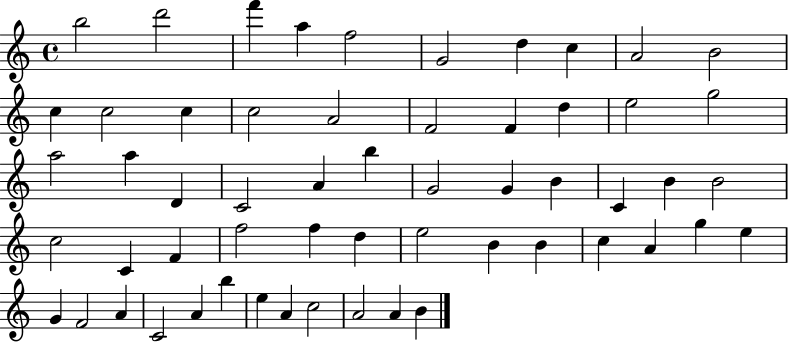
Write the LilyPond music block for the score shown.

{
  \clef treble
  \time 4/4
  \defaultTimeSignature
  \key c \major
  b''2 d'''2 | f'''4 a''4 f''2 | g'2 d''4 c''4 | a'2 b'2 | \break c''4 c''2 c''4 | c''2 a'2 | f'2 f'4 d''4 | e''2 g''2 | \break a''2 a''4 d'4 | c'2 a'4 b''4 | g'2 g'4 b'4 | c'4 b'4 b'2 | \break c''2 c'4 f'4 | f''2 f''4 d''4 | e''2 b'4 b'4 | c''4 a'4 g''4 e''4 | \break g'4 f'2 a'4 | c'2 a'4 b''4 | e''4 a'4 c''2 | a'2 a'4 b'4 | \break \bar "|."
}